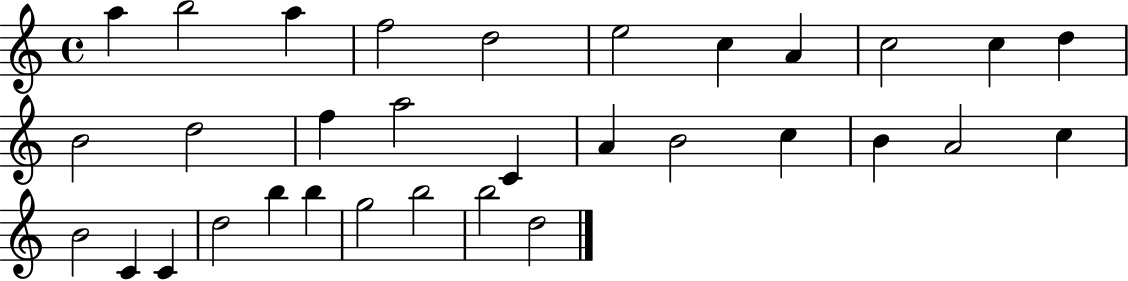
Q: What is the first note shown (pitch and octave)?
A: A5